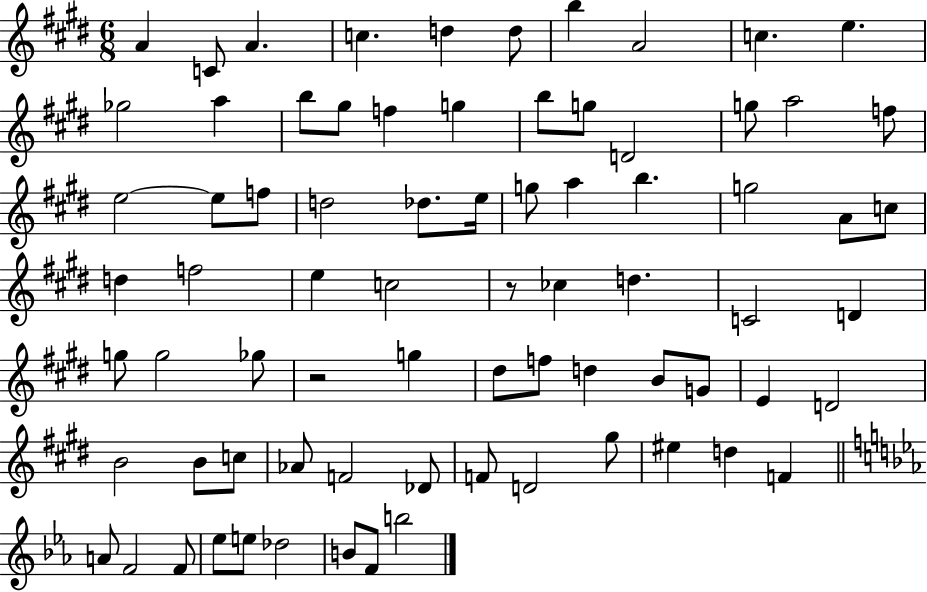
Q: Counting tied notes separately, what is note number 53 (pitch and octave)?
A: D4